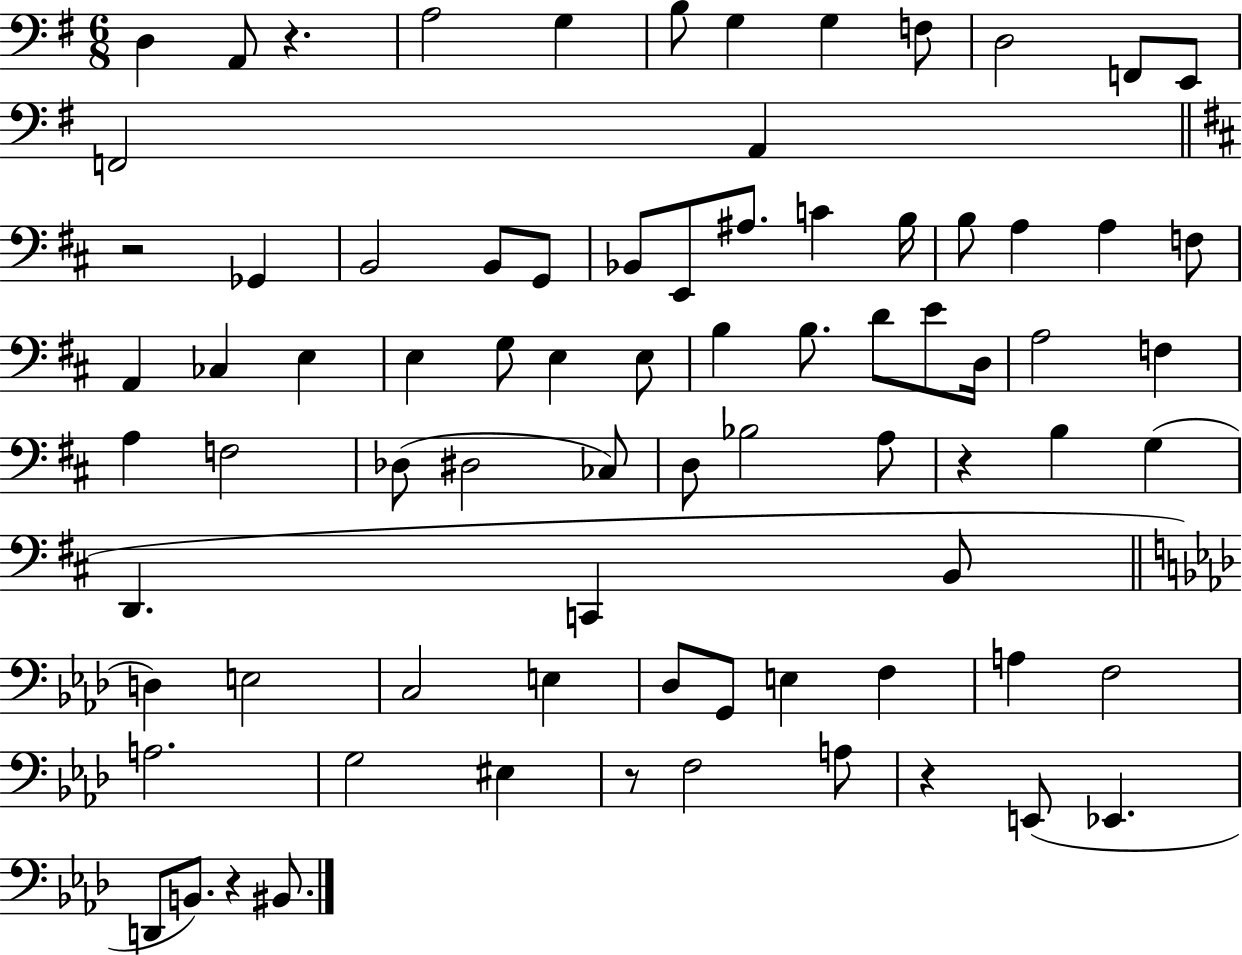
X:1
T:
M:6/8
L:1/8
K:G clef=bass
D,2 A,, z3 | A,4 G,2 | B, G,2 G,2 =F, | D,4 =F,, E,, |
=F,,4 A,,2 ||
K:Bm clef=bass
z4 _G,,2 | B,,4 B,, G,, | _B,, E,, ^A,3/2 =C2 =B,/2 | B, A,2 A,2 =F, |
A,,2 _C,2 E,2 | E,2 G, E,2 E, | B,2 B,3/2 D E D,/2 | A,4 =F,2 |
A,2 =F,4 | (_D, ^D,4 _C,) | D, _B,4 A, | z2 B,2 (G,2 |
D,,3 =C,,2 B,, ||
K:Ab clef=bass
=D,2) =E,4 | C,4 =E,2 | D, G,, =E,2 F,2 | =A,2 F,4 |
=A,6 | G,4 ^E,2 | z F,4 =A, | z2 (=E,, _E,,3 |
=D,, =B,,3/2) z2 ^B,,3/2 |]